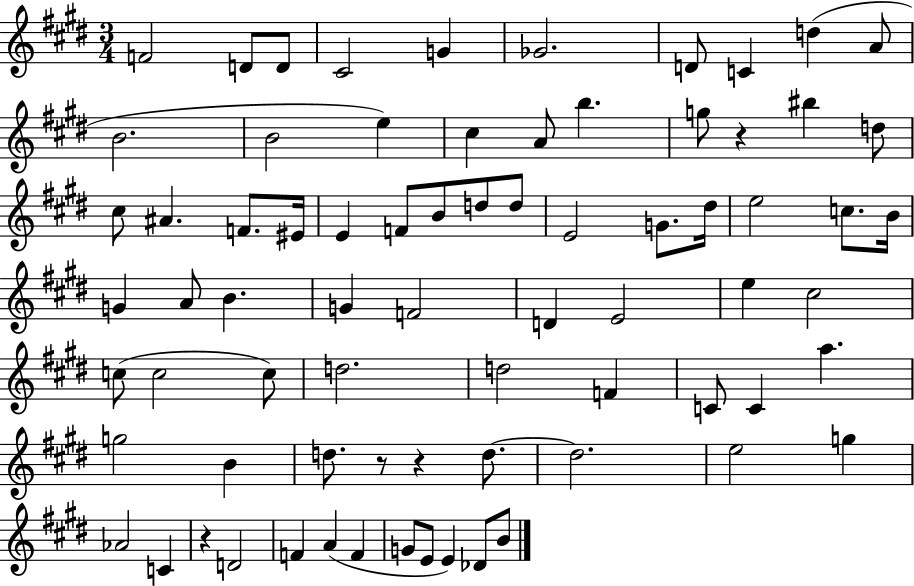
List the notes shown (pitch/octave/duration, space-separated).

F4/h D4/e D4/e C#4/h G4/q Gb4/h. D4/e C4/q D5/q A4/e B4/h. B4/h E5/q C#5/q A4/e B5/q. G5/e R/q B#5/q D5/e C#5/e A#4/q. F4/e. E#4/s E4/q F4/e B4/e D5/e D5/e E4/h G4/e. D#5/s E5/h C5/e. B4/s G4/q A4/e B4/q. G4/q F4/h D4/q E4/h E5/q C#5/h C5/e C5/h C5/e D5/h. D5/h F4/q C4/e C4/q A5/q. G5/h B4/q D5/e. R/e R/q D5/e. D5/h. E5/h G5/q Ab4/h C4/q R/q D4/h F4/q A4/q F4/q G4/e E4/e E4/q Db4/e B4/e